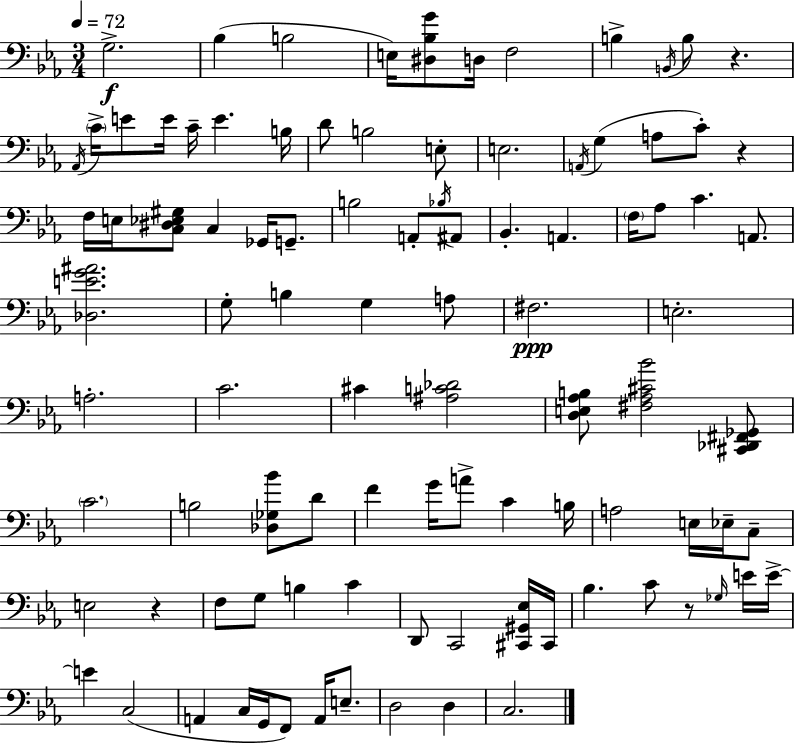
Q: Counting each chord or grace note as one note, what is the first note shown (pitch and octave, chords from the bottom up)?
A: G3